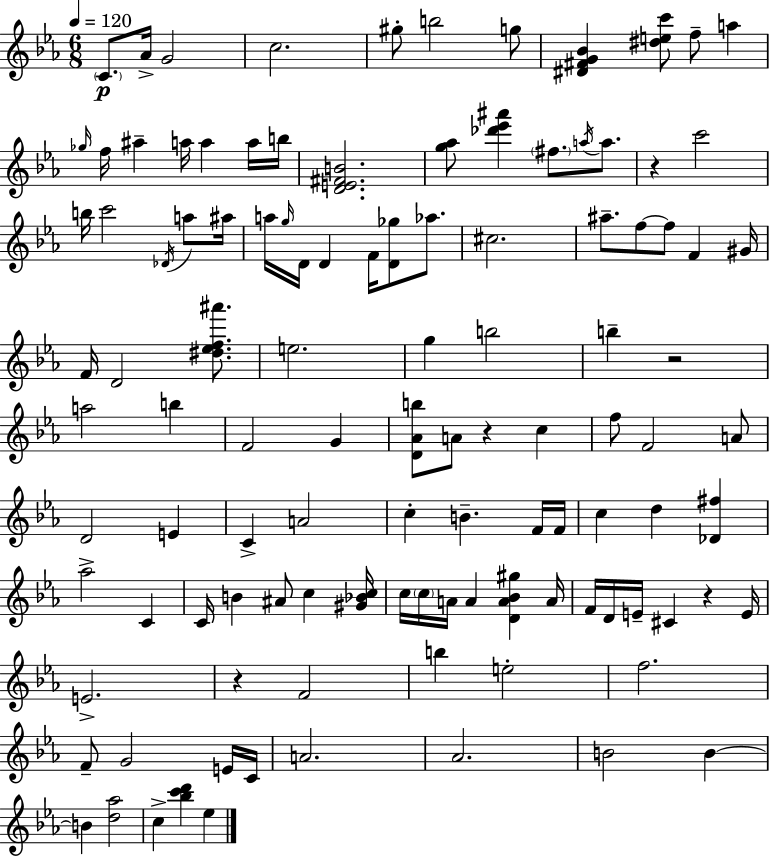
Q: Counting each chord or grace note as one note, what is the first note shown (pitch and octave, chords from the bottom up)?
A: C4